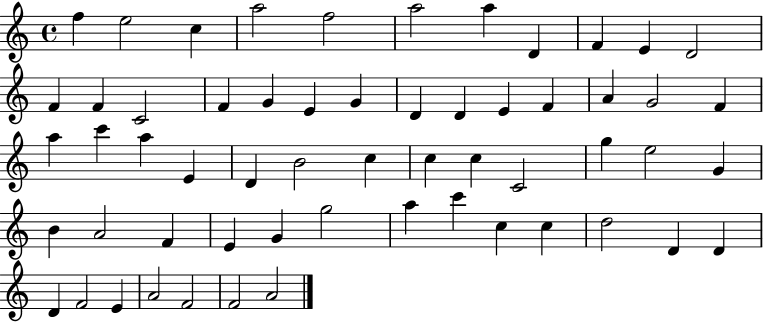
X:1
T:
M:C
L:1/8
K:C
f2 e4 c2 | a4 f4 | a4 a2 D2 | F2 E2 D4 |
F2 F2 C4 | F2 G2 E2 G2 | D2 D2 E2 F2 | A2 G4 F2 |
a2 c'2 a2 E2 | D2 B4 c2 | c2 c2 C4 | g2 e4 G2 |
B2 A4 F2 | E2 G2 g4 | a2 c'2 c2 c2 | d4 D2 D2 |
D2 F4 E2 | A4 F4 | F4 A4 |]